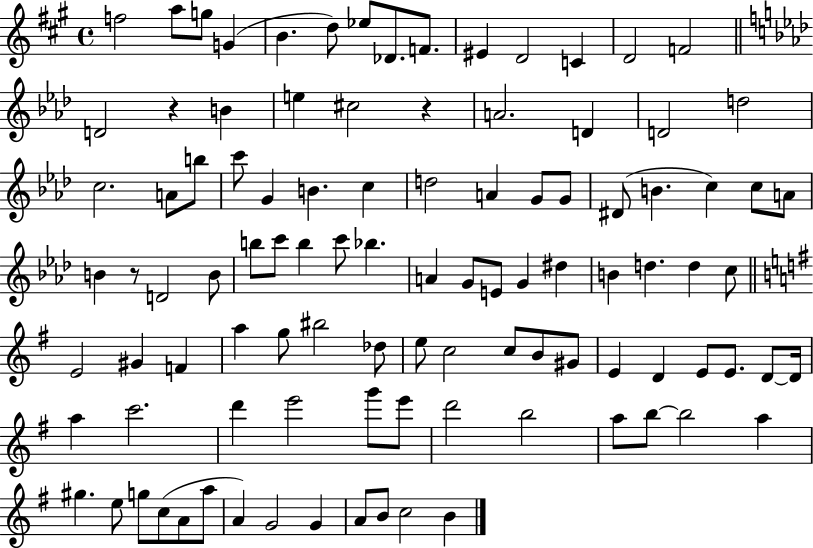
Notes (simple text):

F5/h A5/e G5/e G4/q B4/q. D5/e Eb5/e Db4/e. F4/e. E#4/q D4/h C4/q D4/h F4/h D4/h R/q B4/q E5/q C#5/h R/q A4/h. D4/q D4/h D5/h C5/h. A4/e B5/e C6/e G4/q B4/q. C5/q D5/h A4/q G4/e G4/e D#4/e B4/q. C5/q C5/e A4/e B4/q R/e D4/h B4/e B5/e C6/e B5/q C6/e Bb5/q. A4/q G4/e E4/e G4/q D#5/q B4/q D5/q. D5/q C5/e E4/h G#4/q F4/q A5/q G5/e B#5/h Db5/e E5/e C5/h C5/e B4/e G#4/e E4/q D4/q E4/e E4/e. D4/e D4/s A5/q C6/h. D6/q E6/h G6/e E6/e D6/h B5/h A5/e B5/e B5/h A5/q G#5/q. E5/e G5/e C5/e A4/e A5/e A4/q G4/h G4/q A4/e B4/e C5/h B4/q